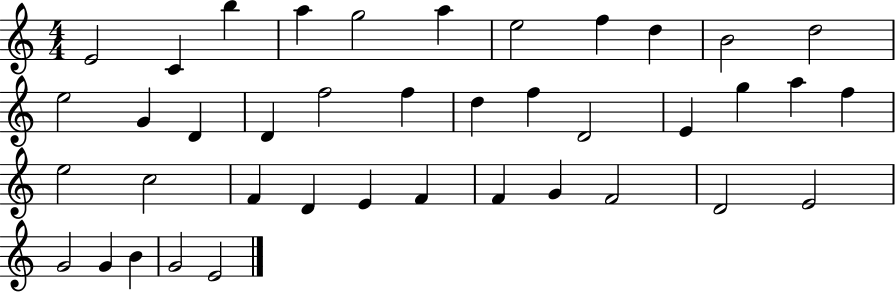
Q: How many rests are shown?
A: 0